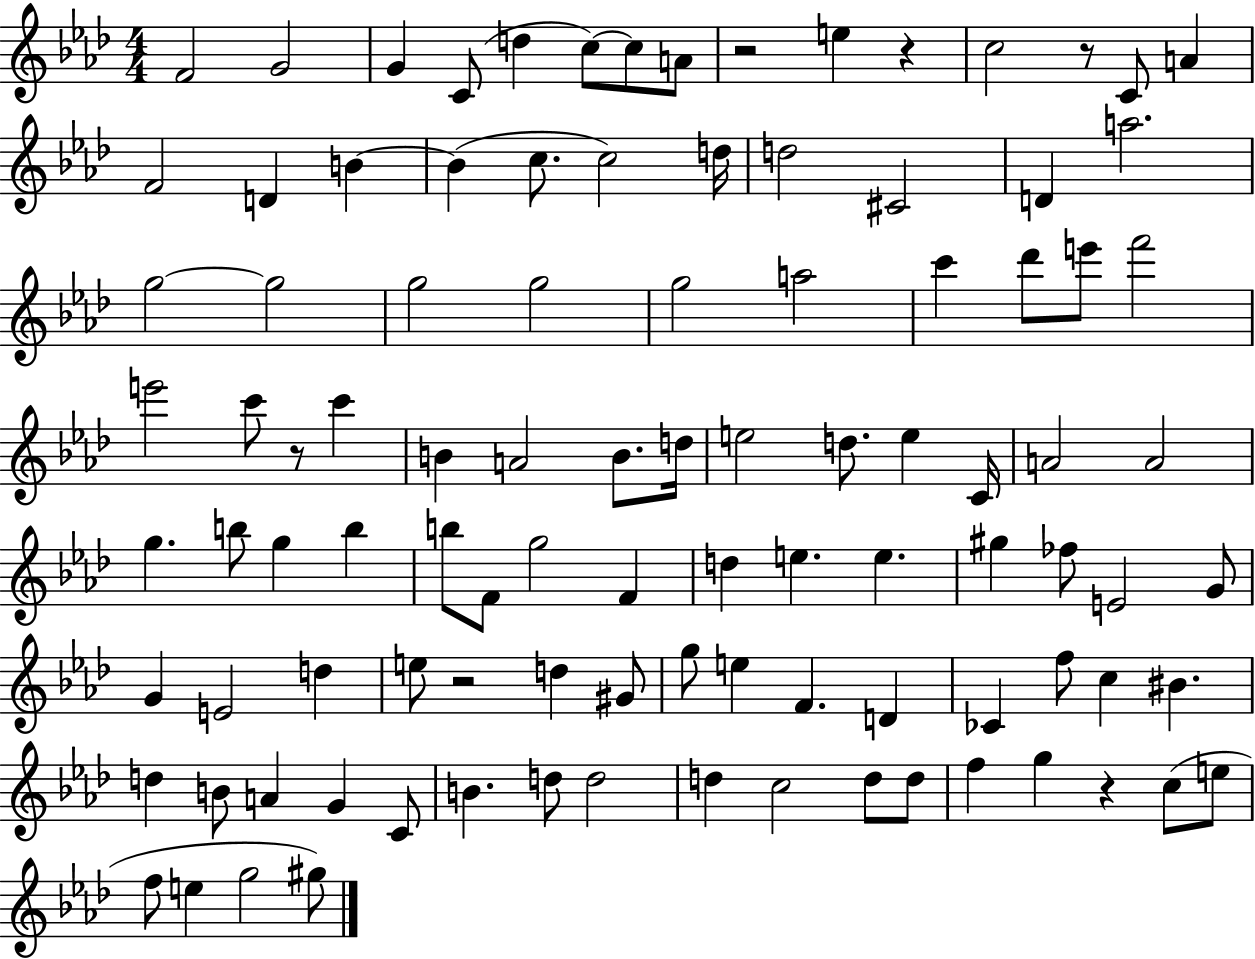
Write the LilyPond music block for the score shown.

{
  \clef treble
  \numericTimeSignature
  \time 4/4
  \key aes \major
  f'2 g'2 | g'4 c'8( d''4 c''8~) c''8 a'8 | r2 e''4 r4 | c''2 r8 c'8 a'4 | \break f'2 d'4 b'4~ | b'4( c''8. c''2) d''16 | d''2 cis'2 | d'4 a''2. | \break g''2~ g''2 | g''2 g''2 | g''2 a''2 | c'''4 des'''8 e'''8 f'''2 | \break e'''2 c'''8 r8 c'''4 | b'4 a'2 b'8. d''16 | e''2 d''8. e''4 c'16 | a'2 a'2 | \break g''4. b''8 g''4 b''4 | b''8 f'8 g''2 f'4 | d''4 e''4. e''4. | gis''4 fes''8 e'2 g'8 | \break g'4 e'2 d''4 | e''8 r2 d''4 gis'8 | g''8 e''4 f'4. d'4 | ces'4 f''8 c''4 bis'4. | \break d''4 b'8 a'4 g'4 c'8 | b'4. d''8 d''2 | d''4 c''2 d''8 d''8 | f''4 g''4 r4 c''8( e''8 | \break f''8 e''4 g''2 gis''8) | \bar "|."
}